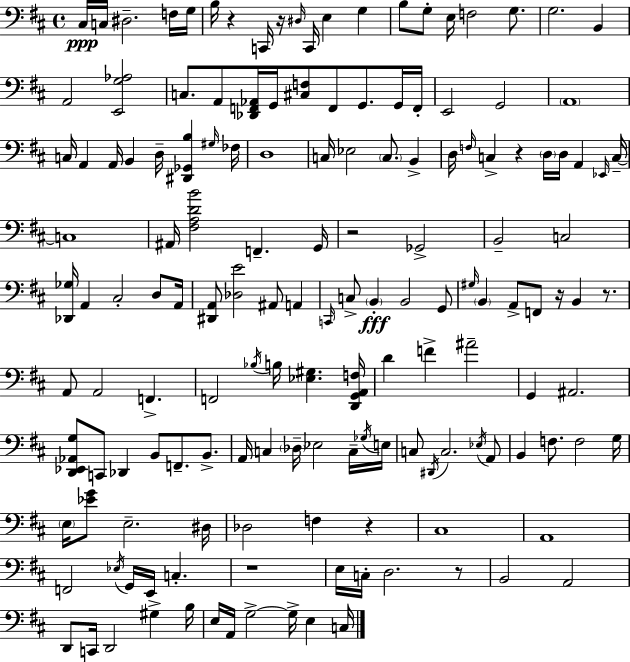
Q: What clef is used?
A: bass